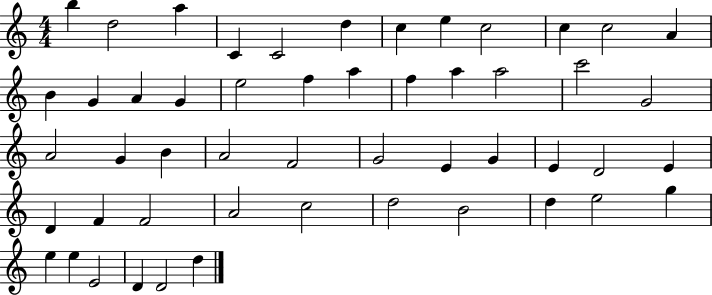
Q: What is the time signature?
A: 4/4